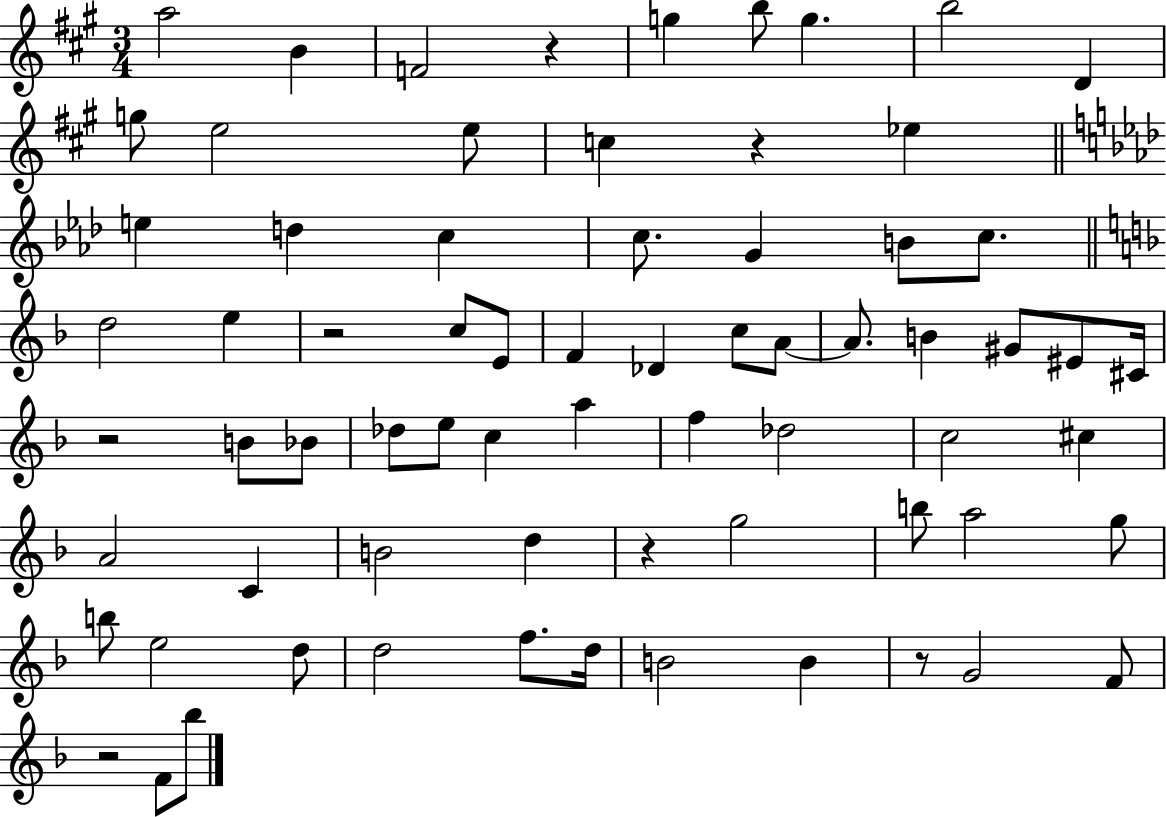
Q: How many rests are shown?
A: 7